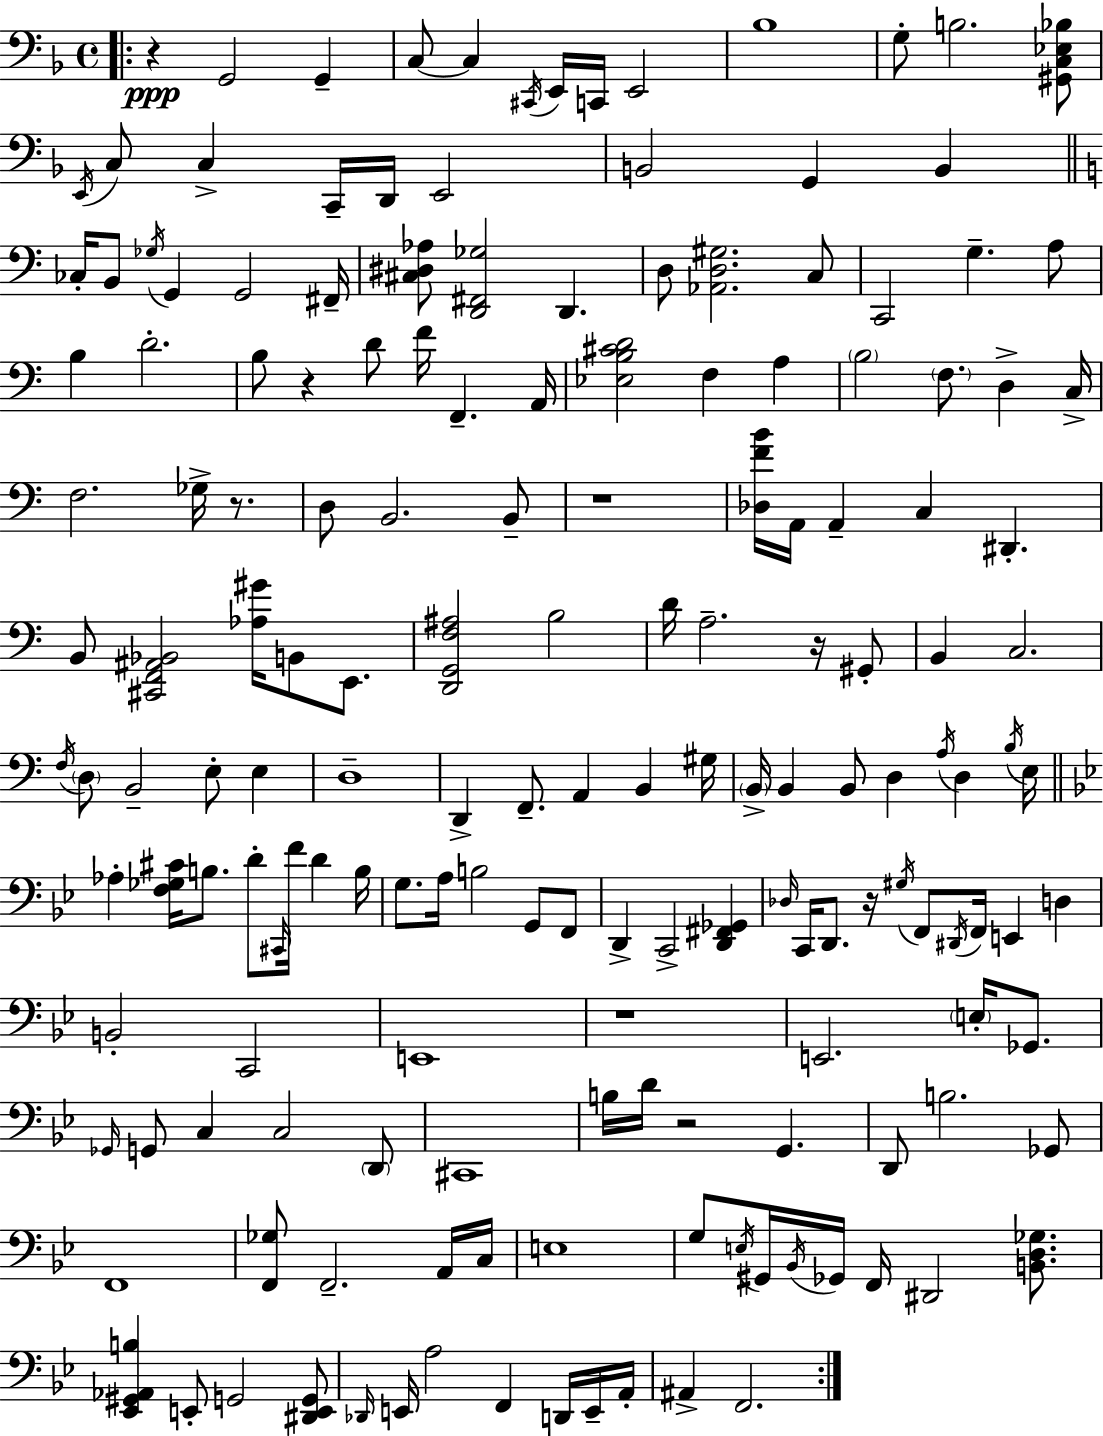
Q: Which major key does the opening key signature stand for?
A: F major